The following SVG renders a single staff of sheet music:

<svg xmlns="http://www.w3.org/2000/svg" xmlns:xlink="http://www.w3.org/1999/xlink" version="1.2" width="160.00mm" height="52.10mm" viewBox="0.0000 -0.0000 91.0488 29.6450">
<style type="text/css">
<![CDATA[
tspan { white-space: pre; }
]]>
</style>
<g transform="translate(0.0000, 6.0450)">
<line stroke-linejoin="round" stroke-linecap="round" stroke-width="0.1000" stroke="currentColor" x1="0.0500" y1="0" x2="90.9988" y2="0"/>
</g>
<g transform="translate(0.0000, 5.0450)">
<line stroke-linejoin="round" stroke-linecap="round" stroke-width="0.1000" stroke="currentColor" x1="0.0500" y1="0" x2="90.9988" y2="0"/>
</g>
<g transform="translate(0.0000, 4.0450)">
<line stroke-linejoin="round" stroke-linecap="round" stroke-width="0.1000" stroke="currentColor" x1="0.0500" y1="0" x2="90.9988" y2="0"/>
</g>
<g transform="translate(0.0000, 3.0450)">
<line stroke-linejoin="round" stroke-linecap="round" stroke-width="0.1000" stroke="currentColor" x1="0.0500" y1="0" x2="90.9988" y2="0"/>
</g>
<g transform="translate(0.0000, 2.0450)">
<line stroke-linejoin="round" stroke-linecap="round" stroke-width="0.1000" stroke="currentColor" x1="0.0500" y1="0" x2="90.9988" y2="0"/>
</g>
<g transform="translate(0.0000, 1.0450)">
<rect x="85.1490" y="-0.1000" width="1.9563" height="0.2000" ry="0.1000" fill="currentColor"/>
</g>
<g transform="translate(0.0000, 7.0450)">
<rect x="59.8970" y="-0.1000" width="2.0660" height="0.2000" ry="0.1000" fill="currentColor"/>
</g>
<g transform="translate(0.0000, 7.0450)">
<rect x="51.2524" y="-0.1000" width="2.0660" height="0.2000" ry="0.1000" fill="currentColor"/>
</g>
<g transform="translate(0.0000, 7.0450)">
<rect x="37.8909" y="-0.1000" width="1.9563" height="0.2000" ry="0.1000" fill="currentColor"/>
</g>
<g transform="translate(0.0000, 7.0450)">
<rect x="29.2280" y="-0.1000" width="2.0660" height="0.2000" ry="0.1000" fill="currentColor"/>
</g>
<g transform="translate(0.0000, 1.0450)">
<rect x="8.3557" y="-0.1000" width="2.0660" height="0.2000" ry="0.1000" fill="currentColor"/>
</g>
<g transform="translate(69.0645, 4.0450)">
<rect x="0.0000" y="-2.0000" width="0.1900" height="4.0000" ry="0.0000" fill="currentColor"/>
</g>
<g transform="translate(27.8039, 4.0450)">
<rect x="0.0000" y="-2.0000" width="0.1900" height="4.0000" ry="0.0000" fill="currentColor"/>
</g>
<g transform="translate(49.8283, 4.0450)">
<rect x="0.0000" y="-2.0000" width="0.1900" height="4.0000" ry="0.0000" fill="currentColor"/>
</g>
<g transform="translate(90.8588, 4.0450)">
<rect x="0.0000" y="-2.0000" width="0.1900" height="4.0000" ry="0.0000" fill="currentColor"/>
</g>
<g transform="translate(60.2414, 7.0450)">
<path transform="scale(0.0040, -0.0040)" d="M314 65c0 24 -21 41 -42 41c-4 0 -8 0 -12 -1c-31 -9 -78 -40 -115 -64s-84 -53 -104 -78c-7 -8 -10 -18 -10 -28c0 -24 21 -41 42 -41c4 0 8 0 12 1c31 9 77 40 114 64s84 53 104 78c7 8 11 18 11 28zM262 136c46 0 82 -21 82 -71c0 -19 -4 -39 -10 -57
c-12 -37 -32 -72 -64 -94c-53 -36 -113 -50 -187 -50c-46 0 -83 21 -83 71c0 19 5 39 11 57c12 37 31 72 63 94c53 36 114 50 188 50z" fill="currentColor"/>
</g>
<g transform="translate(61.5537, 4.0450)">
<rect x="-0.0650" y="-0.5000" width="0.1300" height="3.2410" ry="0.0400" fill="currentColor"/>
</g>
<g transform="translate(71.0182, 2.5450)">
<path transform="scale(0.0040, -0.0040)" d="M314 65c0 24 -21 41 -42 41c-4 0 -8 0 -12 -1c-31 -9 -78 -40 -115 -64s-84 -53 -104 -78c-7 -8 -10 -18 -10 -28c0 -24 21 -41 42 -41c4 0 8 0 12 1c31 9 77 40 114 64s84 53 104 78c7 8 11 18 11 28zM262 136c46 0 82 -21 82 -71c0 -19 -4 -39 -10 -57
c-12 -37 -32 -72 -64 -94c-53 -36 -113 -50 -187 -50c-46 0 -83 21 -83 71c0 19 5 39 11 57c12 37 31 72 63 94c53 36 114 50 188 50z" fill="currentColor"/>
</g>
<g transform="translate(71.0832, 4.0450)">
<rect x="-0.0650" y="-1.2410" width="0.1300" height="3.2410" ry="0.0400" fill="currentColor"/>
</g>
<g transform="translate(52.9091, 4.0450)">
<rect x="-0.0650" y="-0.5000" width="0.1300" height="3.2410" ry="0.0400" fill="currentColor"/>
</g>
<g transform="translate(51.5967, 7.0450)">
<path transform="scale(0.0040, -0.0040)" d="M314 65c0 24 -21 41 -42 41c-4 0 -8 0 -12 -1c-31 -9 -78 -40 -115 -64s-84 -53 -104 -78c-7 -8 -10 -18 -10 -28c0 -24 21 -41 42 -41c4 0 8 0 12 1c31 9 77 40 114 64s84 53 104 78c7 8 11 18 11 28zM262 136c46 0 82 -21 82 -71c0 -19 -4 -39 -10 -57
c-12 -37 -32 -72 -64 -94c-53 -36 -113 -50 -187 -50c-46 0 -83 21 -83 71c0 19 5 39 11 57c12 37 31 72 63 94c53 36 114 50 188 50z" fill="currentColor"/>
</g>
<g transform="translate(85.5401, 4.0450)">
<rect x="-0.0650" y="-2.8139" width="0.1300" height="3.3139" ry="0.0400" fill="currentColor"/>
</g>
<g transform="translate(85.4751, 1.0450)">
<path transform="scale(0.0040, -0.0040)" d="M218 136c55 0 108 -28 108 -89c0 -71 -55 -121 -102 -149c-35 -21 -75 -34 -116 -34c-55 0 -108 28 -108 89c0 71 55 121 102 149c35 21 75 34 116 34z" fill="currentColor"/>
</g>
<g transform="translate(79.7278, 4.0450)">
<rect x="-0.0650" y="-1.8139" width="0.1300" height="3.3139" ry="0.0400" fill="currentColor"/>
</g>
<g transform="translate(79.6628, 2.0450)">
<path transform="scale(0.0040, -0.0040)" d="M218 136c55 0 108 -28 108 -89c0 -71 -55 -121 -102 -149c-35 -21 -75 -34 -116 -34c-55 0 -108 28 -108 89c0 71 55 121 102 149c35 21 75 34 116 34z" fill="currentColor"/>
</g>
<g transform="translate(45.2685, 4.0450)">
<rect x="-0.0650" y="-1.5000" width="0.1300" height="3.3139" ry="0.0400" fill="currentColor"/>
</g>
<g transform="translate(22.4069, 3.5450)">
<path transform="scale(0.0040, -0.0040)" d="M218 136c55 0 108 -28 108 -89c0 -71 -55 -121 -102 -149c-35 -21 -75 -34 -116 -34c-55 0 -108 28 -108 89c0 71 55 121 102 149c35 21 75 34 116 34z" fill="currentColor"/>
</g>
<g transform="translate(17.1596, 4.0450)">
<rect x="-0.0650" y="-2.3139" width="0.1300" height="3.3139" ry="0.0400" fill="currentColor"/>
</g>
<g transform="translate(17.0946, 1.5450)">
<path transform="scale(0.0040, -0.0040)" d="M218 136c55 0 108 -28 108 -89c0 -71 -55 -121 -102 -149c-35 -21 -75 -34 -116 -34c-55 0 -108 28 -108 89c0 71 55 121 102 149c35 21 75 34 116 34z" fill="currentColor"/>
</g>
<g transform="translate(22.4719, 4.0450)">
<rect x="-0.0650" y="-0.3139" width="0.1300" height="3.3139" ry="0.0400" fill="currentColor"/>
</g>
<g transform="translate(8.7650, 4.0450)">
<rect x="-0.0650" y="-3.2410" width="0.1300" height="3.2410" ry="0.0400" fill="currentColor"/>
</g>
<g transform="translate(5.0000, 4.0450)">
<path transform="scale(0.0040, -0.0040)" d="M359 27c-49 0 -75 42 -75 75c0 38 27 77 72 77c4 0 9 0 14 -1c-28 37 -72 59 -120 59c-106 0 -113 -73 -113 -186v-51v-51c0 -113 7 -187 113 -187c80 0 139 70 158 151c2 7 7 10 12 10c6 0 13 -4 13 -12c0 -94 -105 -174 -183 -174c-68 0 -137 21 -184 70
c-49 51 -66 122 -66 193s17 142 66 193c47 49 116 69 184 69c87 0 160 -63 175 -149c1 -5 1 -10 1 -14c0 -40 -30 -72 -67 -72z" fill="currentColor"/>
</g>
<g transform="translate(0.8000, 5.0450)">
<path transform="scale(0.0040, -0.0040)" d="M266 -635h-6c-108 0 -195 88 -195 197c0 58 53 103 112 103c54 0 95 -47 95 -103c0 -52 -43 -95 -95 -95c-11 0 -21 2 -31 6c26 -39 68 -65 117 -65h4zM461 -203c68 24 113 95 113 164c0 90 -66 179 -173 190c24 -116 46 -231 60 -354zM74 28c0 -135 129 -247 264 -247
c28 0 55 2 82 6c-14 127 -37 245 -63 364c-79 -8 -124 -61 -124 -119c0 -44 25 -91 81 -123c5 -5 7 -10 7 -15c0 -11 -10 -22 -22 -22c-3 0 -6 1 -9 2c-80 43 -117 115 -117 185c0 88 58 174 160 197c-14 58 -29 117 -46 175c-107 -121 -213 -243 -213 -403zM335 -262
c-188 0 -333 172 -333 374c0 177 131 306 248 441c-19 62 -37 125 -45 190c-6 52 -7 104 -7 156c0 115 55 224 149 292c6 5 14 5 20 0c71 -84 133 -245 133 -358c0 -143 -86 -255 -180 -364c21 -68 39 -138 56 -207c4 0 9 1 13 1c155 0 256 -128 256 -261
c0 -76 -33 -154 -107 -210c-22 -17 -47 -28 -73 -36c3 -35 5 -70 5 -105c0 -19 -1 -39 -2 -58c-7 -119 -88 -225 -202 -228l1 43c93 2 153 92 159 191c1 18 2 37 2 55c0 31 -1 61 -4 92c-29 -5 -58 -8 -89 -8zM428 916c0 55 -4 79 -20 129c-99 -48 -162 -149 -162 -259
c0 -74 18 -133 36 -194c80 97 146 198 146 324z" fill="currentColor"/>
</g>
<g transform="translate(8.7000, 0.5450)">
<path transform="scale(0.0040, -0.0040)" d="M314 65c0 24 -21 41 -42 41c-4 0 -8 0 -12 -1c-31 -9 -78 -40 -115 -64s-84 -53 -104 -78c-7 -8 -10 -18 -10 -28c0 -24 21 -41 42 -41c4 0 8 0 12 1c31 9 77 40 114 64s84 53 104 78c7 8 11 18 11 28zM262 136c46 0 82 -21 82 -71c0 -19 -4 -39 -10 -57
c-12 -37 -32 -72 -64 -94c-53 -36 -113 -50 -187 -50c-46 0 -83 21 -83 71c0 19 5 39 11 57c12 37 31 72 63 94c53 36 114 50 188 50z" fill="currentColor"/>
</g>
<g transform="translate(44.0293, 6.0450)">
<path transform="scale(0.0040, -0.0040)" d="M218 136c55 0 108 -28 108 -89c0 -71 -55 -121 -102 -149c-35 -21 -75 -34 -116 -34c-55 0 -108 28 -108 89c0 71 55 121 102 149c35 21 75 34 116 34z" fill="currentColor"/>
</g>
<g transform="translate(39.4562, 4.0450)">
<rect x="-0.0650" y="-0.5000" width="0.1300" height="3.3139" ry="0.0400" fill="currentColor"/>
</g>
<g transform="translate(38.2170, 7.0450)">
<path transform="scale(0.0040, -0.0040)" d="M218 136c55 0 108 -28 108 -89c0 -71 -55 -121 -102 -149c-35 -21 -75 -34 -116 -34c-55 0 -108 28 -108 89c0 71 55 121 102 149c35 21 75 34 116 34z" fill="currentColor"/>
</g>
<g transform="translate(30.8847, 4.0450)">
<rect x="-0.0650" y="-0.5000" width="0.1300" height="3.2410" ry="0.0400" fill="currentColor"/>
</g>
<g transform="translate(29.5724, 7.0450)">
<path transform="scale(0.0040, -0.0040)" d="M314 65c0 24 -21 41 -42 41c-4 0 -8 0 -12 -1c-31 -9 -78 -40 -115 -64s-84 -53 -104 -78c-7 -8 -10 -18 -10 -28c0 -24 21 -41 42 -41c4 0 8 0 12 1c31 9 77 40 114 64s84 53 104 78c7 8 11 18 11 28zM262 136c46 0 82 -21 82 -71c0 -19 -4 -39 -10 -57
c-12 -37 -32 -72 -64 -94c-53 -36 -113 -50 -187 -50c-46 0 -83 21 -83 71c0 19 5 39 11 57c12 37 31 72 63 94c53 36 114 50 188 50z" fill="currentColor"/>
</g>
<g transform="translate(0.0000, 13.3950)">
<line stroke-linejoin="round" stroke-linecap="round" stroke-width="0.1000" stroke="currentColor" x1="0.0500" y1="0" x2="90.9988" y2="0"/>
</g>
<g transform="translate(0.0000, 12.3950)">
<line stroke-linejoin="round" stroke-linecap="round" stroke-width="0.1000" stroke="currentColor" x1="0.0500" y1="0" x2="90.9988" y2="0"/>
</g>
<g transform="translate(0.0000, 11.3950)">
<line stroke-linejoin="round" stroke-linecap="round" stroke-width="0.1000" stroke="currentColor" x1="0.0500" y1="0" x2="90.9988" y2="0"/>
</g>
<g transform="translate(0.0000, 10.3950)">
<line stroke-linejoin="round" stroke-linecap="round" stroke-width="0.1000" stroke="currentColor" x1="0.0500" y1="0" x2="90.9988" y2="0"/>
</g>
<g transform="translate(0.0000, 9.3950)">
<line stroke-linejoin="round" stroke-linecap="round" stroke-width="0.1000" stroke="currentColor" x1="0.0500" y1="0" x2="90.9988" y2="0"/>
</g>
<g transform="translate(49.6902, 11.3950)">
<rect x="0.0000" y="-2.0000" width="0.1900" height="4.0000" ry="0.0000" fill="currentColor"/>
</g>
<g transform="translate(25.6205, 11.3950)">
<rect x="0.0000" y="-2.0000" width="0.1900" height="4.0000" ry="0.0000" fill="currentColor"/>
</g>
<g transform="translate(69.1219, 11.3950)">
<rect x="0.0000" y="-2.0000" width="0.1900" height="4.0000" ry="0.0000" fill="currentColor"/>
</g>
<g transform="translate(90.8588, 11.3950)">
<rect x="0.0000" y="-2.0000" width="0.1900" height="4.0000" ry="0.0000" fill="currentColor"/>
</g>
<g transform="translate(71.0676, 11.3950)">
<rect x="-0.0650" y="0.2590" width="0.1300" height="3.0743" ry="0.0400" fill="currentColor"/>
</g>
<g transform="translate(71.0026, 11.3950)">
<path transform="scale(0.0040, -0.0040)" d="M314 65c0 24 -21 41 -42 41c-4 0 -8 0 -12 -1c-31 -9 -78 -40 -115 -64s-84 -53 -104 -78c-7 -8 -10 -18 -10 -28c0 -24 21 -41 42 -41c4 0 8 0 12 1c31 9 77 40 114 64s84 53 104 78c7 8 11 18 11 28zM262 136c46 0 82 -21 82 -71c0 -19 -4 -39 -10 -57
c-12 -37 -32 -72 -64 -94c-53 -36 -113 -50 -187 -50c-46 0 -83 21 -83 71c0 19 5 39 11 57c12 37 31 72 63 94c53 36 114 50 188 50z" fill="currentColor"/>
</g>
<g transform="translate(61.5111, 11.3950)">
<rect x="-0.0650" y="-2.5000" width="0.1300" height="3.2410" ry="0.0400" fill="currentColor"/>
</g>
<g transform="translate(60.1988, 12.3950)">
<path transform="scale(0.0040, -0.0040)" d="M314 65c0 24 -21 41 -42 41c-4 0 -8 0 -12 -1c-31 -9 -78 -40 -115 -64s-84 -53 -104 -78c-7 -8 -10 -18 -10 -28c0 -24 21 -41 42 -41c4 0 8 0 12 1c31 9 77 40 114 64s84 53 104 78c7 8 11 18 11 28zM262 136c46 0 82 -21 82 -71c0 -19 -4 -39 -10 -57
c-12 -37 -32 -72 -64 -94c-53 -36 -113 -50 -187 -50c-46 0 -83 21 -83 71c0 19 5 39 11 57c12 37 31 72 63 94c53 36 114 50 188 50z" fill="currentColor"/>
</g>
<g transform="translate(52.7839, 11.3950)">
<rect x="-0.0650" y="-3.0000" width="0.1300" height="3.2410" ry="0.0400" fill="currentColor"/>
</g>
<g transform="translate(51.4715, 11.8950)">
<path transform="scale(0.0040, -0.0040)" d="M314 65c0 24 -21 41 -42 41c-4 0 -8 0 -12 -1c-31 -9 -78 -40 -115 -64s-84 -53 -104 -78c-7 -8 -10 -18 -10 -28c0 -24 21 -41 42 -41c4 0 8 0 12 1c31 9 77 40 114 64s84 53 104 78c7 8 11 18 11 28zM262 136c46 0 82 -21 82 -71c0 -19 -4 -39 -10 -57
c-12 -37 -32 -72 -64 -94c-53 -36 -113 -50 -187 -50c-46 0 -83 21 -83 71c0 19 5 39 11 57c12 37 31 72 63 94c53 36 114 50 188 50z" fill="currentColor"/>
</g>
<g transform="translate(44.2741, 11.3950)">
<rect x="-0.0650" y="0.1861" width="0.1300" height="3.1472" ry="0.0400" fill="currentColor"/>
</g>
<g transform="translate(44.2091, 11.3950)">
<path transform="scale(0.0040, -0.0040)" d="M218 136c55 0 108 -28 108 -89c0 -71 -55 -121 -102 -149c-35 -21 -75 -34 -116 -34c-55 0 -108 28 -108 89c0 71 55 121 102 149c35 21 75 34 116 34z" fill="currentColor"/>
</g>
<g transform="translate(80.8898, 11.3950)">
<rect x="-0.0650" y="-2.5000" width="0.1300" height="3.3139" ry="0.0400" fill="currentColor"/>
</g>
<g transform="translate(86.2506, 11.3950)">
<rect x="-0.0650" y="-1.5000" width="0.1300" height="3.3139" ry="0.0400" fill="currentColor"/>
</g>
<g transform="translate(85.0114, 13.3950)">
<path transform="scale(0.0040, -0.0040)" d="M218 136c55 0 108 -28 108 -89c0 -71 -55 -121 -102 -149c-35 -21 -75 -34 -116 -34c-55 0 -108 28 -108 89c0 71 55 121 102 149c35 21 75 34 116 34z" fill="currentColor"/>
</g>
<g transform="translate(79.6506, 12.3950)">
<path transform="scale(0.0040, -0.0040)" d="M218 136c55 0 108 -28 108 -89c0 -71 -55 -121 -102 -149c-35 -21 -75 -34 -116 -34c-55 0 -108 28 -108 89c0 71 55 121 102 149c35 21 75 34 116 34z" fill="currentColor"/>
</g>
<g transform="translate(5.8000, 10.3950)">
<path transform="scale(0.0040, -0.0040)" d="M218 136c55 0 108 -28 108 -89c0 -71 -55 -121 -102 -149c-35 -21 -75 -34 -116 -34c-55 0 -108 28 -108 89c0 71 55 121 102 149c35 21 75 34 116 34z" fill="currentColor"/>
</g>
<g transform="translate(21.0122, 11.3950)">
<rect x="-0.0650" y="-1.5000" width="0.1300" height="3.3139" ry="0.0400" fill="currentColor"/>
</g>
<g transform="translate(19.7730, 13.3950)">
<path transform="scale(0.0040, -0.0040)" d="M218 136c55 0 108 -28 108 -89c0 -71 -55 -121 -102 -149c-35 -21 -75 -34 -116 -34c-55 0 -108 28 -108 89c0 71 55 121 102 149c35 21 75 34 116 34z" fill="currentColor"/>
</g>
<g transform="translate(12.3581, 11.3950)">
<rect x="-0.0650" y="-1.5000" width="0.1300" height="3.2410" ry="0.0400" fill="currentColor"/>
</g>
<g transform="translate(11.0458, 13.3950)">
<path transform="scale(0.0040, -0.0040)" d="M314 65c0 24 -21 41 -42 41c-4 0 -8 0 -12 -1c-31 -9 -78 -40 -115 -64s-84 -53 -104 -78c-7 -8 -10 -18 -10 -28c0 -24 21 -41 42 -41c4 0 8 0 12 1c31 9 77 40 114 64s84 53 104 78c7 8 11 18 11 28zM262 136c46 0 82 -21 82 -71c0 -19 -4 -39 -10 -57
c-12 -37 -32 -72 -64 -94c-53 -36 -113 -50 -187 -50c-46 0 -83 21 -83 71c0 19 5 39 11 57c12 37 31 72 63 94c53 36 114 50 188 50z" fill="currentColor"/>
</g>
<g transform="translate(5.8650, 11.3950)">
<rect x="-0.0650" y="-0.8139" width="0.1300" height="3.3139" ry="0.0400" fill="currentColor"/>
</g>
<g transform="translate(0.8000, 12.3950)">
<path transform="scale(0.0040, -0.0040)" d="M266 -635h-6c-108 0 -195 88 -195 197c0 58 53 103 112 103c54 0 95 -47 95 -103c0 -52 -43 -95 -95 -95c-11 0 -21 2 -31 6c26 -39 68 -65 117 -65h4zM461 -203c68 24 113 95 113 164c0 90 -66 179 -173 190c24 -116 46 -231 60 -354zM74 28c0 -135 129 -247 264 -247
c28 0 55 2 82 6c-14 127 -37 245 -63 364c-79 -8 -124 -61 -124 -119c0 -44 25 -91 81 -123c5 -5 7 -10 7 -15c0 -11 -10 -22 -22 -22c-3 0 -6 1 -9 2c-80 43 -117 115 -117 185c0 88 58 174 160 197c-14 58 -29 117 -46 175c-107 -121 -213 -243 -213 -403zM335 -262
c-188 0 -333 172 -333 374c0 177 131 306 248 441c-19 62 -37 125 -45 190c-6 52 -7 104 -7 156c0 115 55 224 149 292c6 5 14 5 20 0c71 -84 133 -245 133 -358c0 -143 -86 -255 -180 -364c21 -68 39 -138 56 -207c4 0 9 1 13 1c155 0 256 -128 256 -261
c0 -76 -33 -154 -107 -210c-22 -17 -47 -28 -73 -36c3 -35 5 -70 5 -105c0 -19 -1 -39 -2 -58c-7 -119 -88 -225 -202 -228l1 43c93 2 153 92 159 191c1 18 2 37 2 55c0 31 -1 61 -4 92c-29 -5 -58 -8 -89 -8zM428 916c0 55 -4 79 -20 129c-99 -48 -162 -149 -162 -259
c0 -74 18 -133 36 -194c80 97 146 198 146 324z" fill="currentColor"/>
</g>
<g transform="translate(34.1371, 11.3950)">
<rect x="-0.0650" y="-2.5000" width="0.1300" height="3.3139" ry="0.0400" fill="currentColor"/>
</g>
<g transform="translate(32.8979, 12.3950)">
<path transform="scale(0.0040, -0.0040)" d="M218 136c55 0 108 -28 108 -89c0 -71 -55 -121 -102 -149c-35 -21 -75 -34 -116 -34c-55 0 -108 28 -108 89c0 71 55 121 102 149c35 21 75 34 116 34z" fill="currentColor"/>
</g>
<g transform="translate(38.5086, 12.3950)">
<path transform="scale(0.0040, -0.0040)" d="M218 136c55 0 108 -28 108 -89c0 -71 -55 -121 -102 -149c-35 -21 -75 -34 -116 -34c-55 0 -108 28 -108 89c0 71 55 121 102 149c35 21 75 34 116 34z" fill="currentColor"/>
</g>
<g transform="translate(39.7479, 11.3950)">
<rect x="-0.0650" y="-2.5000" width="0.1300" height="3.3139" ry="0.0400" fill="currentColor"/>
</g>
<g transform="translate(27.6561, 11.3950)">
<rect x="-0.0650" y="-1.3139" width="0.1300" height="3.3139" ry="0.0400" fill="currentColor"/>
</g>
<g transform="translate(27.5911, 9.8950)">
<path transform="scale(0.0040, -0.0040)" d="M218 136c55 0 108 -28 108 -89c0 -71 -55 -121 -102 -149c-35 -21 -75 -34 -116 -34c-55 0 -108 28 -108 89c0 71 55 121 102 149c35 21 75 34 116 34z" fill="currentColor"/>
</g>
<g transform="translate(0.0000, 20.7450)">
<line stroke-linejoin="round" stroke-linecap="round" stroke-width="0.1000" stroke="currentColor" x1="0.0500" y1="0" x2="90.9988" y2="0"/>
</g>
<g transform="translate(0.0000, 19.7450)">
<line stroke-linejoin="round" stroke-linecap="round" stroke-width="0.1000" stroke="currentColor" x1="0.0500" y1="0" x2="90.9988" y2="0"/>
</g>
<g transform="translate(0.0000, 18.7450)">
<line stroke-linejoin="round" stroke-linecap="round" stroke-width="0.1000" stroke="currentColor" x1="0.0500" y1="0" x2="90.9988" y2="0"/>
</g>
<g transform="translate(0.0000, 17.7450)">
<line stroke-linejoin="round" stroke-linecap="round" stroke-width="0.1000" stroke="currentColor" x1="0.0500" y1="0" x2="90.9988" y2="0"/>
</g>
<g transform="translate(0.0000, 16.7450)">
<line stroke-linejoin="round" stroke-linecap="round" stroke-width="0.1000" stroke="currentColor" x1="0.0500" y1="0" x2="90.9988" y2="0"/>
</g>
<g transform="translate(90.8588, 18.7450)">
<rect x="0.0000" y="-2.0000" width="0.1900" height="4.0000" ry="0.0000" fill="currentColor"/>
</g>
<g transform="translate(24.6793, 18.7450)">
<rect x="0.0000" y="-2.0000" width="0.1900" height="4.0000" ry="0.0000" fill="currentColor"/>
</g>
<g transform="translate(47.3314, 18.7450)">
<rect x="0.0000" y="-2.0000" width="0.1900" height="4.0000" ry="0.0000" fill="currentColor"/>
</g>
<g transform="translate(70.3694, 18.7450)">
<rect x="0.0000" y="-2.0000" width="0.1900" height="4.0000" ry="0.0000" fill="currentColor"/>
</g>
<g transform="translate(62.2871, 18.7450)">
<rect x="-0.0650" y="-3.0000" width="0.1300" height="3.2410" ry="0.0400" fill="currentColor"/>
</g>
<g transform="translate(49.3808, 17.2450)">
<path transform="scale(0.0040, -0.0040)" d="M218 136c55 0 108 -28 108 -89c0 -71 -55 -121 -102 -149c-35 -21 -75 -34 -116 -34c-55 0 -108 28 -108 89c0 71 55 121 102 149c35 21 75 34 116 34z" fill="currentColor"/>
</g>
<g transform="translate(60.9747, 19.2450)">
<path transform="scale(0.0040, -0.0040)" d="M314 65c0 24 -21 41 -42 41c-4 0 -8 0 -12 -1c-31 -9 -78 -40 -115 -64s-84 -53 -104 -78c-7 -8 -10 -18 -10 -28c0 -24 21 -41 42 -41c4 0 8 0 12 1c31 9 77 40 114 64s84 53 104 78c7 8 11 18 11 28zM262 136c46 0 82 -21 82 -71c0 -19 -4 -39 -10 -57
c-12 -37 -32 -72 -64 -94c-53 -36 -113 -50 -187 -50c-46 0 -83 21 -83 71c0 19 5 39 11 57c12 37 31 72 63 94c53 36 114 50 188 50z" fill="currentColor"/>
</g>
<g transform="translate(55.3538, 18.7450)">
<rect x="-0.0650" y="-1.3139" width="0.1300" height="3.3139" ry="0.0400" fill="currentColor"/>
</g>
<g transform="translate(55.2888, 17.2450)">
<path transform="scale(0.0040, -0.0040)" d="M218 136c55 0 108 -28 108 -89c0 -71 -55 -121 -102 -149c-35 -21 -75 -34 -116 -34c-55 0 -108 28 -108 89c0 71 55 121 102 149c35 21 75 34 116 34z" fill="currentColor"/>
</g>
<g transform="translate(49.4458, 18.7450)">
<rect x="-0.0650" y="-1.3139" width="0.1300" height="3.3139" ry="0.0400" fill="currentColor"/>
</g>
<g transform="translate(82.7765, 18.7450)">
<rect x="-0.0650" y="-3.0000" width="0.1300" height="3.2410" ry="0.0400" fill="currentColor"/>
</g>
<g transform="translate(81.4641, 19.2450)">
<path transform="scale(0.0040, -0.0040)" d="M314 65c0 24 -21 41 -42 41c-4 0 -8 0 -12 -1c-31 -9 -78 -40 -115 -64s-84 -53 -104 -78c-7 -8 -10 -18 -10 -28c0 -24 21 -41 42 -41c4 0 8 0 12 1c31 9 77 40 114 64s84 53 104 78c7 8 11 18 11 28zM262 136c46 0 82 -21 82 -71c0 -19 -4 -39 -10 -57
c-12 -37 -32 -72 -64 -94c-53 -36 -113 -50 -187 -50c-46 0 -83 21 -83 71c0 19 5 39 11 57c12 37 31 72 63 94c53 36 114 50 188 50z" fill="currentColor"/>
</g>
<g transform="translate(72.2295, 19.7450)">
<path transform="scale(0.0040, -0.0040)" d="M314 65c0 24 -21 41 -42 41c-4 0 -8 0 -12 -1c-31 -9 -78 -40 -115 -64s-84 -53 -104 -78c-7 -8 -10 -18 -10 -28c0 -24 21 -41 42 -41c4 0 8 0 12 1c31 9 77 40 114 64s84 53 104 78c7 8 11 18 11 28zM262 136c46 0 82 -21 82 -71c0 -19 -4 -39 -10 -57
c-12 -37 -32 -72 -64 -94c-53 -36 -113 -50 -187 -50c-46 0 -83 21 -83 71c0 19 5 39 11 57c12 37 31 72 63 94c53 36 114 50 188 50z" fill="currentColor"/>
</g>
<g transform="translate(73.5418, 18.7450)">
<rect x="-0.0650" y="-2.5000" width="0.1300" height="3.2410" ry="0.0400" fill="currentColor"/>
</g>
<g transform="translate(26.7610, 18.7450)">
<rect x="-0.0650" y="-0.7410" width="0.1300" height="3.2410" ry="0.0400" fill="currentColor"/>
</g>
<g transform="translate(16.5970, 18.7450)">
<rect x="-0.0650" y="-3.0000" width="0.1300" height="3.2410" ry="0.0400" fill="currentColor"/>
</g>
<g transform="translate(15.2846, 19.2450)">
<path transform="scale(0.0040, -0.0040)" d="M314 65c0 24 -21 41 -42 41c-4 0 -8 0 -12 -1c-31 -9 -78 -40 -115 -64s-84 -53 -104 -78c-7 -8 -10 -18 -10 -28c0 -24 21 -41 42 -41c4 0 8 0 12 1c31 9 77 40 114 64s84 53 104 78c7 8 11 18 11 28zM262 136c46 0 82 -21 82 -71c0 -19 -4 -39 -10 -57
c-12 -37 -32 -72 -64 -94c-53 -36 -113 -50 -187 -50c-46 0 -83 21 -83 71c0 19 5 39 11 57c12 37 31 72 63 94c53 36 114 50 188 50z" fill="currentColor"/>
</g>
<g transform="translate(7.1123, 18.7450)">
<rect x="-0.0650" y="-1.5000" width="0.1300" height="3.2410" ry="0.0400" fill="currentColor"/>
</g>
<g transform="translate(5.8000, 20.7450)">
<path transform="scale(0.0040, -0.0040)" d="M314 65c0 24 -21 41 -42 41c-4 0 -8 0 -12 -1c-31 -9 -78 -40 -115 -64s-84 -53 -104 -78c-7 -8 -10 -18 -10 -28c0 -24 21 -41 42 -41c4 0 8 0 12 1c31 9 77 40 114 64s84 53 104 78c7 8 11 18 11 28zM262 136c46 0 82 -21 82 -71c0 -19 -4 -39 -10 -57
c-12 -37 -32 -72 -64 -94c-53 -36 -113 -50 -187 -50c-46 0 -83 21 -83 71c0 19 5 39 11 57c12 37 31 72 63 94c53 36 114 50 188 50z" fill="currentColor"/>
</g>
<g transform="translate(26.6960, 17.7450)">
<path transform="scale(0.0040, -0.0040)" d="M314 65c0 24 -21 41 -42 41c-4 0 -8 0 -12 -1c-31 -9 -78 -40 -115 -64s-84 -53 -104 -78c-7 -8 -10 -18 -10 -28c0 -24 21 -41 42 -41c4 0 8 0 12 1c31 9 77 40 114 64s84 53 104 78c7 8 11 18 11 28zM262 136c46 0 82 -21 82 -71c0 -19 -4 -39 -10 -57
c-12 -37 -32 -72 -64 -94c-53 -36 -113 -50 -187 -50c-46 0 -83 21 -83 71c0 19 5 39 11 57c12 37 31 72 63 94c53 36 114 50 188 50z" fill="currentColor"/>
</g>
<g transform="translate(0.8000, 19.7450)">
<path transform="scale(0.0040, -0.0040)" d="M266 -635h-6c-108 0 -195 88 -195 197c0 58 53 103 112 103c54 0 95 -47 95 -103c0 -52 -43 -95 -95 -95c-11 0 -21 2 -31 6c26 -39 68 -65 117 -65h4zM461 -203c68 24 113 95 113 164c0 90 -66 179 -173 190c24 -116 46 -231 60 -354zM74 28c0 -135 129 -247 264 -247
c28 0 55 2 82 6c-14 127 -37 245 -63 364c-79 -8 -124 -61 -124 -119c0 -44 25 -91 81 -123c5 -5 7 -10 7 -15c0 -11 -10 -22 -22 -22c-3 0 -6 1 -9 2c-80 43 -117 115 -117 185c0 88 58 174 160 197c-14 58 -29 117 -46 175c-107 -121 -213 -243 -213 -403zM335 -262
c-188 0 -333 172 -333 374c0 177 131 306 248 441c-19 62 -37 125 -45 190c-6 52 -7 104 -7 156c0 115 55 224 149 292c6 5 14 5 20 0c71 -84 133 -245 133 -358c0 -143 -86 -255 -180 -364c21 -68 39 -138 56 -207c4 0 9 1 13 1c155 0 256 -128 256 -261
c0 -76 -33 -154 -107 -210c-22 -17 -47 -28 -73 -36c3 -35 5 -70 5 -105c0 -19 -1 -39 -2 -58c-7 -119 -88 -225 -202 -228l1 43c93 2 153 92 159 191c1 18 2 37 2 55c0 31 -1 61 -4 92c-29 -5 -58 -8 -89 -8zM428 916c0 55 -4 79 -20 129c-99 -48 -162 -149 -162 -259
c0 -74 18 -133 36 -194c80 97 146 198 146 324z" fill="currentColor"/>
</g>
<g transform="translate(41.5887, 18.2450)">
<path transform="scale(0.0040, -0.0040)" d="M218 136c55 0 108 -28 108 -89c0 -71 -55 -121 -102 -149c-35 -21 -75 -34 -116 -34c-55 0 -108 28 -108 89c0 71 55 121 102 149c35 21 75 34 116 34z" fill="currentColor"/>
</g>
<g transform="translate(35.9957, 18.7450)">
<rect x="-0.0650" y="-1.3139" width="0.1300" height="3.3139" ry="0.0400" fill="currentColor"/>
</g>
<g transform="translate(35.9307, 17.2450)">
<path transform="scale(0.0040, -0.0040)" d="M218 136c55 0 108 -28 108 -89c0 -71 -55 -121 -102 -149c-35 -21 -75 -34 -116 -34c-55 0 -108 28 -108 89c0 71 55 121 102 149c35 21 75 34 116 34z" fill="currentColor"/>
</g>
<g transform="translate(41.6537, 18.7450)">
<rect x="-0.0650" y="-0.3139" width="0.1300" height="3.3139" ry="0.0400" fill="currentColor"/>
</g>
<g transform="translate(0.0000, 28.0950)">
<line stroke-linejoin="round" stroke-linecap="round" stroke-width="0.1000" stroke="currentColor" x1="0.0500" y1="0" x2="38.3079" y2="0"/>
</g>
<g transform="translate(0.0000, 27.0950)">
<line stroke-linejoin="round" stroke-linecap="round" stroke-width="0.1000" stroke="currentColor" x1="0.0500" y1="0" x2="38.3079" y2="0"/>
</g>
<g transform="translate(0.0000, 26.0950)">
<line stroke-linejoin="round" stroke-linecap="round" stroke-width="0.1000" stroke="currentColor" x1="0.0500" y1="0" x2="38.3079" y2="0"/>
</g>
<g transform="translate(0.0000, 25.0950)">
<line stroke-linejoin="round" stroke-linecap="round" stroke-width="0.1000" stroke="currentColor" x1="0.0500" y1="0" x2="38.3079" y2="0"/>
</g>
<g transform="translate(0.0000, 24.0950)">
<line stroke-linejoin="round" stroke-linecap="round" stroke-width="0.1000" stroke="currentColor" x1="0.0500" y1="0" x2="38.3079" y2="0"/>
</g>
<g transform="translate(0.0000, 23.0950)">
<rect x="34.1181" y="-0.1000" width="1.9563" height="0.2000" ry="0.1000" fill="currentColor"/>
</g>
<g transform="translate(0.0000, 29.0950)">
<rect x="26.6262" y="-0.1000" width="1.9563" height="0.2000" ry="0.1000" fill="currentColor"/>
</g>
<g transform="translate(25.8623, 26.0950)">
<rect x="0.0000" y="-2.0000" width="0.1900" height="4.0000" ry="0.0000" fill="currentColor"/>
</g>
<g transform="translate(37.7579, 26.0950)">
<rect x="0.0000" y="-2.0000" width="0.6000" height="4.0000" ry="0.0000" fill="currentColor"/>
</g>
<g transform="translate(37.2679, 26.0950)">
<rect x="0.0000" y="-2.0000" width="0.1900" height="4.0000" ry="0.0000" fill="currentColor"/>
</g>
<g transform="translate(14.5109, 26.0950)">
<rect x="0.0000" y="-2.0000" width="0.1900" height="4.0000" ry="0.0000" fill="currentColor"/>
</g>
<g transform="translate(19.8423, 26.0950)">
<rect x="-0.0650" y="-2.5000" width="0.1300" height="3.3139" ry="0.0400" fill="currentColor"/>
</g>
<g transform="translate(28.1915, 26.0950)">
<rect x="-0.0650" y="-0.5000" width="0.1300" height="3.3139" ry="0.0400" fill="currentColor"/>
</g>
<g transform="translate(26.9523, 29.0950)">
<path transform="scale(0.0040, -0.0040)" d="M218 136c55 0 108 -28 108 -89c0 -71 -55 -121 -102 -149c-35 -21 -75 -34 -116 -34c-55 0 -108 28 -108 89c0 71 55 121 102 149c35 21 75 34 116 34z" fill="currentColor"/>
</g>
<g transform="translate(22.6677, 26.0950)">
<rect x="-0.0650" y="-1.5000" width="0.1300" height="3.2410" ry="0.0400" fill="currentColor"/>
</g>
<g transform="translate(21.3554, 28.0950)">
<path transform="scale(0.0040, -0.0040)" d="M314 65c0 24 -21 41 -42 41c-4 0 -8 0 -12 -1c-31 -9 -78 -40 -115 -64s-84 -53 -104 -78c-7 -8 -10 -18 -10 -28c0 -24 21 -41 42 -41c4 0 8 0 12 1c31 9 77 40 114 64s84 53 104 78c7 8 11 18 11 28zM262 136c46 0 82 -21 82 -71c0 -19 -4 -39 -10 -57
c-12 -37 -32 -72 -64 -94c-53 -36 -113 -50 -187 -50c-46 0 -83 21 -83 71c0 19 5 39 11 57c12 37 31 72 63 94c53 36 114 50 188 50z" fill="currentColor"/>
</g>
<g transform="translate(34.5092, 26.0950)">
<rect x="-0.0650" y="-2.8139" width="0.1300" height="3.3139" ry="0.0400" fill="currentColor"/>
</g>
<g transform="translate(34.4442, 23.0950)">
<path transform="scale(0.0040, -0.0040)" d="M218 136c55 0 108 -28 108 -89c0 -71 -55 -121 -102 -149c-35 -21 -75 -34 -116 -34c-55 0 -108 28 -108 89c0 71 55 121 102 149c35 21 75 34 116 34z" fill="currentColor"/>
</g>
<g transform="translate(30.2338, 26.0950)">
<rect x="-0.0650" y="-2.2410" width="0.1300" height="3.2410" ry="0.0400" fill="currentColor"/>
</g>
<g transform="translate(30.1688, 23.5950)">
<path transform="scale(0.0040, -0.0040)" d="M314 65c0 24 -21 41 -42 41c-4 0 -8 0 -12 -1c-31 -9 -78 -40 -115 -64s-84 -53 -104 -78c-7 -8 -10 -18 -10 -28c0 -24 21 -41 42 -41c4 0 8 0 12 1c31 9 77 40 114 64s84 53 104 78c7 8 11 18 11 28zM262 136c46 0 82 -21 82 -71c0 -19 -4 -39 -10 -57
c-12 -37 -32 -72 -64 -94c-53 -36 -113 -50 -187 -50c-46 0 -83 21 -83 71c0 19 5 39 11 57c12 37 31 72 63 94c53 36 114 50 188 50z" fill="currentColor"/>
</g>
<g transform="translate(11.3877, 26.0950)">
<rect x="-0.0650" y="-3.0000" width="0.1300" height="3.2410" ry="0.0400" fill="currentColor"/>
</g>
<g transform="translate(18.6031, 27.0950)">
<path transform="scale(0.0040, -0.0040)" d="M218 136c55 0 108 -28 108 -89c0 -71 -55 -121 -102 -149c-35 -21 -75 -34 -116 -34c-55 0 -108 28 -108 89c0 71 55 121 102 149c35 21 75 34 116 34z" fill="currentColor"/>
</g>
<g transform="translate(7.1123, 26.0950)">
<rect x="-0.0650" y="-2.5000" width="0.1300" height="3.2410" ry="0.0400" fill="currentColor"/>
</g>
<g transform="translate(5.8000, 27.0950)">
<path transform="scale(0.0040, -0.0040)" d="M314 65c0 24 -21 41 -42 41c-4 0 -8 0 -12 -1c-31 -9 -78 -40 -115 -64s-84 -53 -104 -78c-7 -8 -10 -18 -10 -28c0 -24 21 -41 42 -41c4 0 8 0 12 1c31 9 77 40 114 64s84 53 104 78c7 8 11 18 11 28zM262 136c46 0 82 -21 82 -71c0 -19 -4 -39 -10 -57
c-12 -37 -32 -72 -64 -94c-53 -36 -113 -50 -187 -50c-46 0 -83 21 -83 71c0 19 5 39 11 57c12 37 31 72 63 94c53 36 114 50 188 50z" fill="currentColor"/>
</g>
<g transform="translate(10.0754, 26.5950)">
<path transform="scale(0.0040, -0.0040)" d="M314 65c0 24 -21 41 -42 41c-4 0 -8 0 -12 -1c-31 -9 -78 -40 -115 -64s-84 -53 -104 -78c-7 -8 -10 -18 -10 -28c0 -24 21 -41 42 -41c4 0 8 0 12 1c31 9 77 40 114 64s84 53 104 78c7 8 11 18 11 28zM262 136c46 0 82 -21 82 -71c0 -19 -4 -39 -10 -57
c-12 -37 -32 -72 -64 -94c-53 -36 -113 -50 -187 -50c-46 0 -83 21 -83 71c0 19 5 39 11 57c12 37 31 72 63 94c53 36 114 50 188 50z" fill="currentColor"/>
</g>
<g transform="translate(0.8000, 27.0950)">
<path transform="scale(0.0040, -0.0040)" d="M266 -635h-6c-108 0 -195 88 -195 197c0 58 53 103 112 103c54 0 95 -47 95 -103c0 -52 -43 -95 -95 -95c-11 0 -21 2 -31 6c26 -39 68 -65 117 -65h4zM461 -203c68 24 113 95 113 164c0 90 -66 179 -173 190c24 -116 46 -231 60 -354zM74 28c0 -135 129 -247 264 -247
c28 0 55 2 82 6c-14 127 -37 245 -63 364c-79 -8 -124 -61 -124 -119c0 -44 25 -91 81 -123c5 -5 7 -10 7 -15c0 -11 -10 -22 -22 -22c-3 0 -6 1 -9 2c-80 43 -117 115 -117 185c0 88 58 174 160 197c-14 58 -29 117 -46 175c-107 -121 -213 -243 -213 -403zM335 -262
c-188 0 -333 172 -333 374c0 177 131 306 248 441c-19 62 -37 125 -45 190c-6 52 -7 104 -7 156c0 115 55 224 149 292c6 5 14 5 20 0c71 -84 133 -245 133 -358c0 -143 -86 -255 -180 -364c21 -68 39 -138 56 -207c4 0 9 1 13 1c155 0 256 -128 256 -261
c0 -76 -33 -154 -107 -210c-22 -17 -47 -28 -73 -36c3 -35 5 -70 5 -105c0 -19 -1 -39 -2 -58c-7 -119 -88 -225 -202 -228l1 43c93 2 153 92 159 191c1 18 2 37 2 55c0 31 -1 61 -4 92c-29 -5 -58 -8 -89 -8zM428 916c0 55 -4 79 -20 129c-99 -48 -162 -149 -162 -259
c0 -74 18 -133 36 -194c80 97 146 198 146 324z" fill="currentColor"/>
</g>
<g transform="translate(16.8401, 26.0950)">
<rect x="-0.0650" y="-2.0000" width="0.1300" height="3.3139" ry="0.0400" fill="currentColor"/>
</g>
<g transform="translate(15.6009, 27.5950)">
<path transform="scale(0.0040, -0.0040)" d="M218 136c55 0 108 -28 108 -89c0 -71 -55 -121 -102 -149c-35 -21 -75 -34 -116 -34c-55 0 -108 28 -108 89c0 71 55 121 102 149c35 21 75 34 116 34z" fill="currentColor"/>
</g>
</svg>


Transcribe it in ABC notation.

X:1
T:
M:C
L:1/8
K:C
b4 g2 c2 | C4 C2 E2 | C4 C4 | e4 f2 a2 |
d2 E4 E2 | e2 G2 G2 B2 | A4 G4 | B4 G2 E2 |
E4 A4 | d4 e2 c2 | e2 e2 A4 | G4 A4 |
G4 A4 | F2 G2 E4 | C2 g4 a2 |]